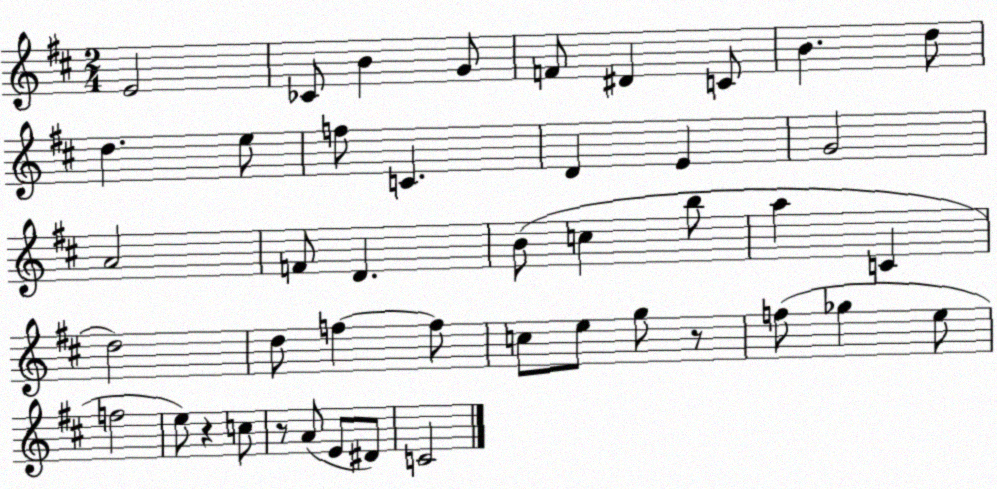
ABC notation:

X:1
T:
M:2/4
L:1/8
K:D
E4 | _C B2 G | =F ^D2 =C | B3 d |
d3 e | =f =C3 | D2 E2 | G4 |
A4 | =F D3 | (B =c2 b | a2 =C2 |
d4) | d =f2- =f | =c e g z | (=f _g2 e |
=f4 | e) z2 =c | z (A E ^D) | =C4 |]